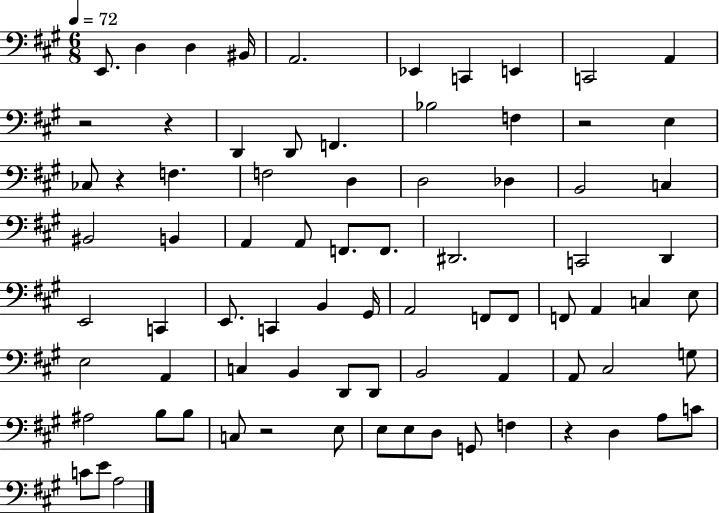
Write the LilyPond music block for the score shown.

{
  \clef bass
  \numericTimeSignature
  \time 6/8
  \key a \major
  \tempo 4 = 72
  e,8. d4 d4 bis,16 | a,2. | ees,4 c,4 e,4 | c,2 a,4 | \break r2 r4 | d,4 d,8 f,4. | bes2 f4 | r2 e4 | \break ces8 r4 f4. | f2 d4 | d2 des4 | b,2 c4 | \break bis,2 b,4 | a,4 a,8 f,8. f,8. | dis,2. | c,2 d,4 | \break e,2 c,4 | e,8. c,4 b,4 gis,16 | a,2 f,8 f,8 | f,8 a,4 c4 e8 | \break e2 a,4 | c4 b,4 d,8 d,8 | b,2 a,4 | a,8 cis2 g8 | \break ais2 b8 b8 | c8 r2 e8 | e8 e8 d8 g,8 f4 | r4 d4 a8 c'8 | \break c'8 e'8 a2 | \bar "|."
}